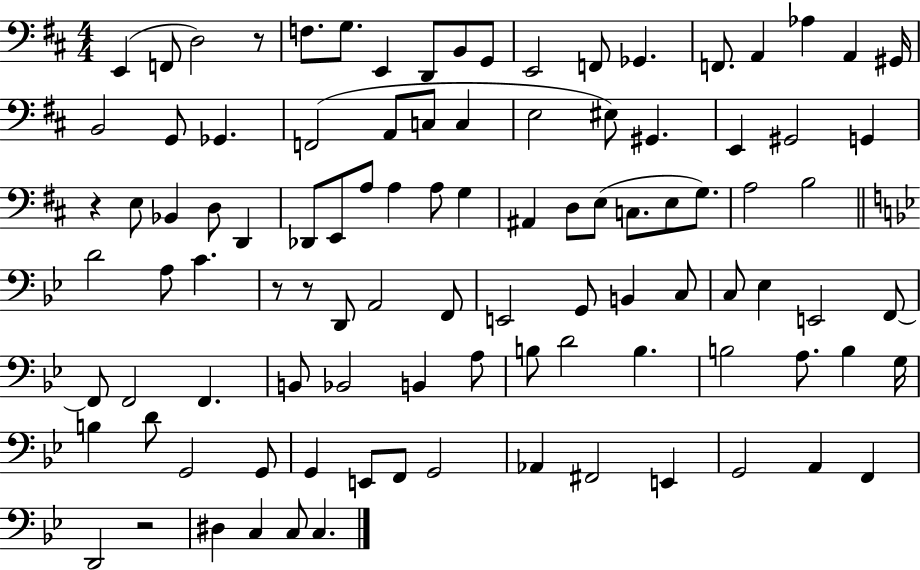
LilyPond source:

{
  \clef bass
  \numericTimeSignature
  \time 4/4
  \key d \major
  e,4( f,8 d2) r8 | f8. g8. e,4 d,8 b,8 g,8 | e,2 f,8 ges,4. | f,8. a,4 aes4 a,4 gis,16 | \break b,2 g,8 ges,4. | f,2( a,8 c8 c4 | e2 eis8) gis,4. | e,4 gis,2 g,4 | \break r4 e8 bes,4 d8 d,4 | des,8 e,8 a8 a4 a8 g4 | ais,4 d8 e8( c8. e8 g8.) | a2 b2 | \break \bar "||" \break \key g \minor d'2 a8 c'4. | r8 r8 d,8 a,2 f,8 | e,2 g,8 b,4 c8 | c8 ees4 e,2 f,8~ | \break f,8 f,2 f,4. | b,8 bes,2 b,4 a8 | b8 d'2 b4. | b2 a8. b4 g16 | \break b4 d'8 g,2 g,8 | g,4 e,8 f,8 g,2 | aes,4 fis,2 e,4 | g,2 a,4 f,4 | \break d,2 r2 | dis4 c4 c8 c4. | \bar "|."
}